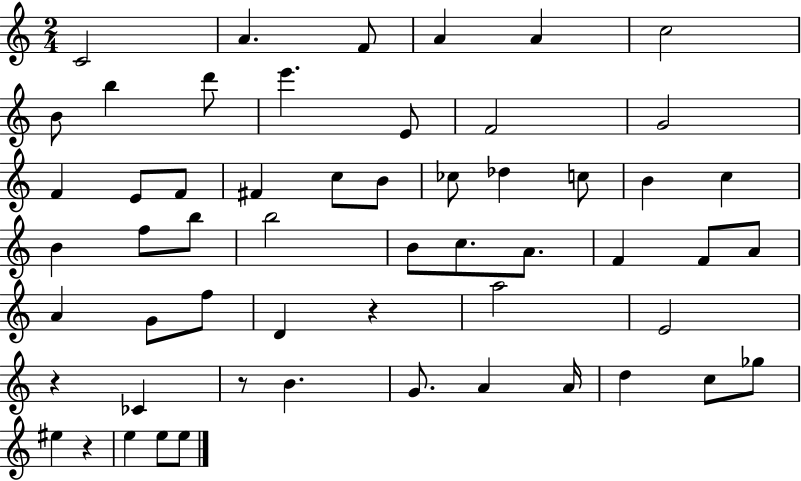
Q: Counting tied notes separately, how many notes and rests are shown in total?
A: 56